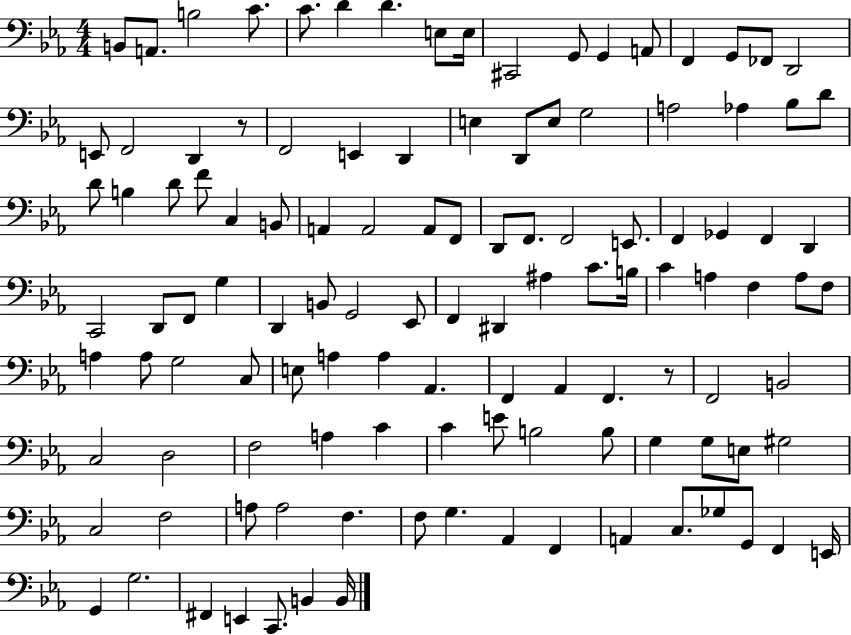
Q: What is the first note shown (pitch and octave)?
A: B2